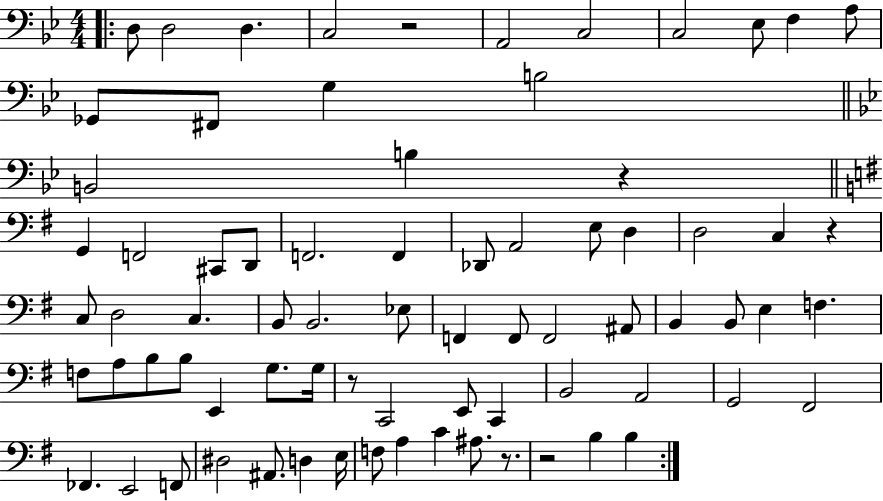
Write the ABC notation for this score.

X:1
T:
M:4/4
L:1/8
K:Bb clef=bass
|: D, D,4 D,3 | C,4 z4 | A,,4 C,4 | C,4 E, F,2 A, |
_G,, ^F,, =G,2 =B,4 ||
K:Bb clef=bass
=B,,4 =B,2 z2 ||
K:Em clef=bass
G,,2 =F,,4 ^C,, D,, | =F,,6 =F,,2 | _D,, A,,4 E, =D,2 | D,4 C,2 z2 |
C, D,4 C,3 | B,, B,,6 _E, | =F,,2 =F,, =F,,4 ^A,, | B,,2 B,, E,2 =F,3 |
=F, A, B, B, E,,2 G,3/2 G,/2 | z C,,4 E,, C,,2 | B,,4 A,,4 | G,,4 F,,4 |
_F,,3 E,,4 =F,, | ^D,4 ^A,,3/2 =D,2 E,/2 | =F, A,2 C2 ^A,3/2 z3/2 | z4 B,2 B,2 :|